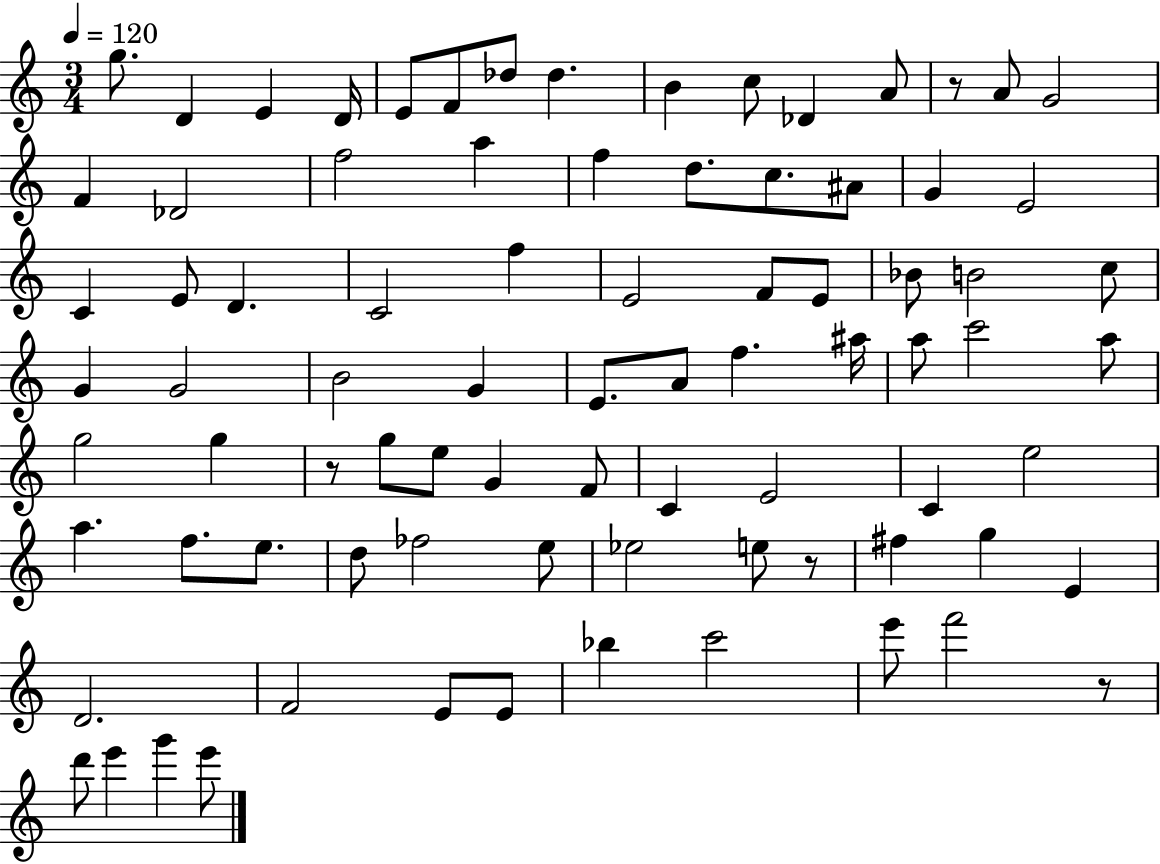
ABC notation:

X:1
T:
M:3/4
L:1/8
Q:1/4=120
K:C
g3/2 D2 E2 D/2 | E F _d _d3 | B2 c _D2 A | z A G4 |
F2 _D4 | f4 a2 | f2 d3/2 c3/2 ^A | G2 E4 |
C2 E D3 | C4 f2 | E4 F E | _B =B4 c |
G2 G4 | B4 G2 | E3/2 A f3 ^a/2 | a c'4 a |
g4 g2 | z g e G2 F | C2 E4 | C2 e4 |
a3 f3/2 e3/2 | d _f4 e | _e4 =e z | ^f2 g2 E2 |
D6 | F4 E E | _b2 c'4 | e' f'4 z |
d' e'2 g'2 e' |]